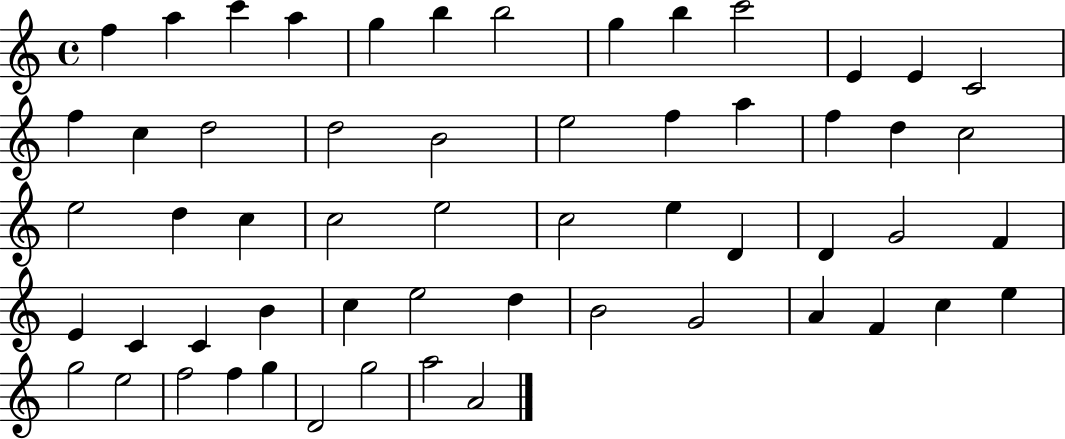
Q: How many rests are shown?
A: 0